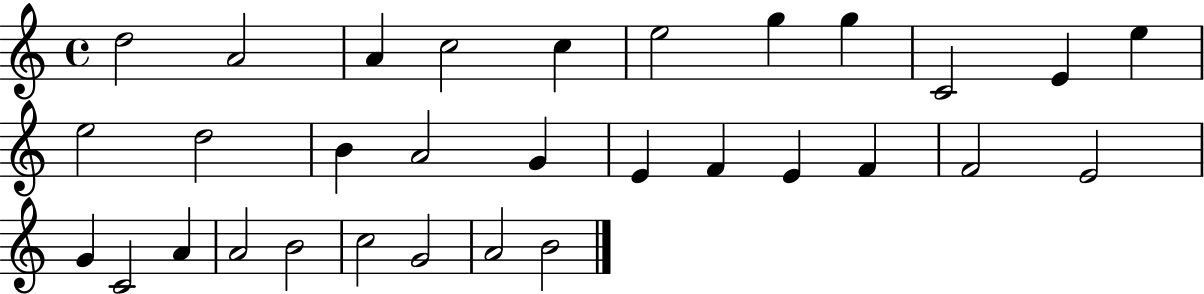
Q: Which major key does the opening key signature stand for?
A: C major